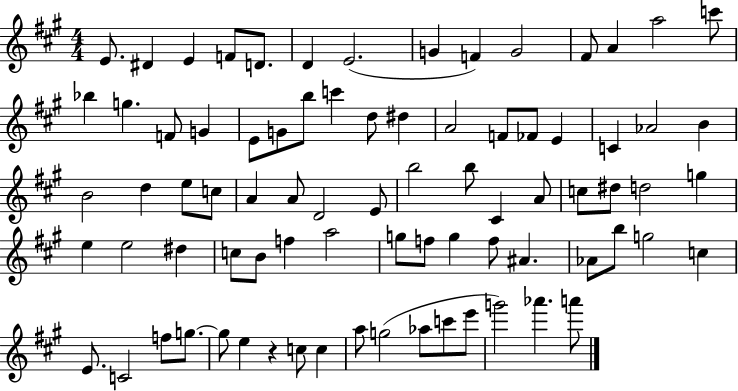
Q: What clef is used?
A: treble